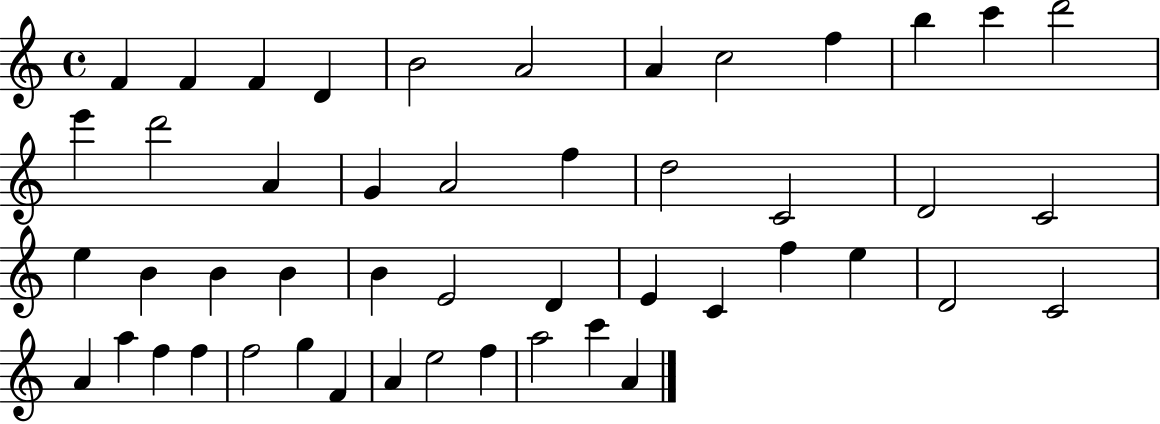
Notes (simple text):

F4/q F4/q F4/q D4/q B4/h A4/h A4/q C5/h F5/q B5/q C6/q D6/h E6/q D6/h A4/q G4/q A4/h F5/q D5/h C4/h D4/h C4/h E5/q B4/q B4/q B4/q B4/q E4/h D4/q E4/q C4/q F5/q E5/q D4/h C4/h A4/q A5/q F5/q F5/q F5/h G5/q F4/q A4/q E5/h F5/q A5/h C6/q A4/q